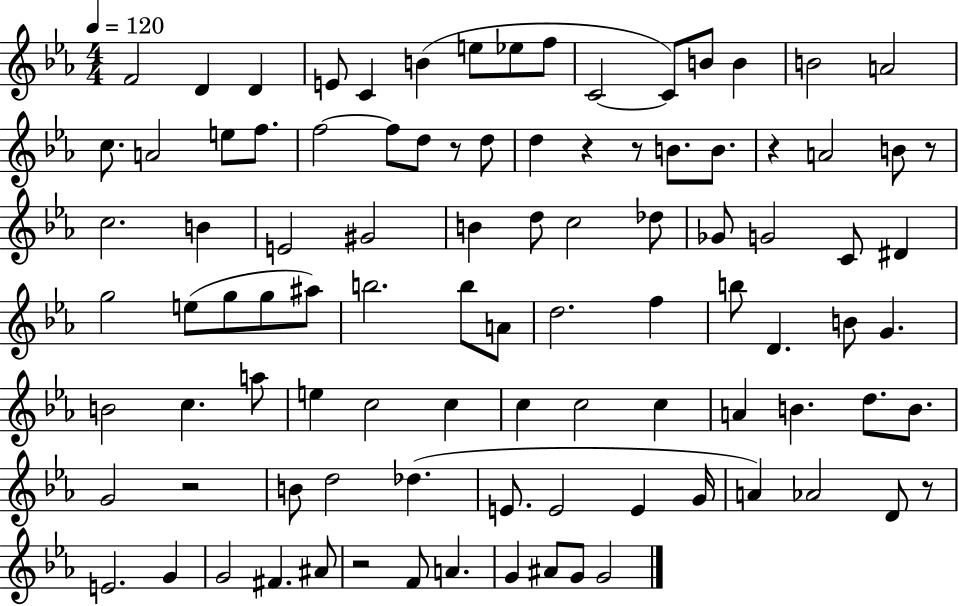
X:1
T:
M:4/4
L:1/8
Q:1/4=120
K:Eb
F4 D2 D2 | =E C2 (=B2 =e _e f | C4- C) =B =B2 | =B4 =A4 |
c3/2 =A4 =e f3/2 | f4- f d z d | d2 z2 z =B3/2 =B3/2 | z2 =A4 =B z |
c6 =B2 | =E4 ^G4 | =B2 d c4 _d | _G =G4 C ^D2 |
g4 (=e g g ^a) | =b6 =b =A | d6 f2 | =b D3 =B G3 |
=B4 c3 =a | =e2 c4 c2 | c2 c4 c2 | =A2 =B3 d3/2 =B3/2 |
G4 z4 | =B d4 (_d3 | =E3/2 =E4 =E2 G/2 | =A2) _A4 D z |
=E6 G2 | G4 ^F3 ^A | z4 F =A3 | G2 ^A G G4 |]